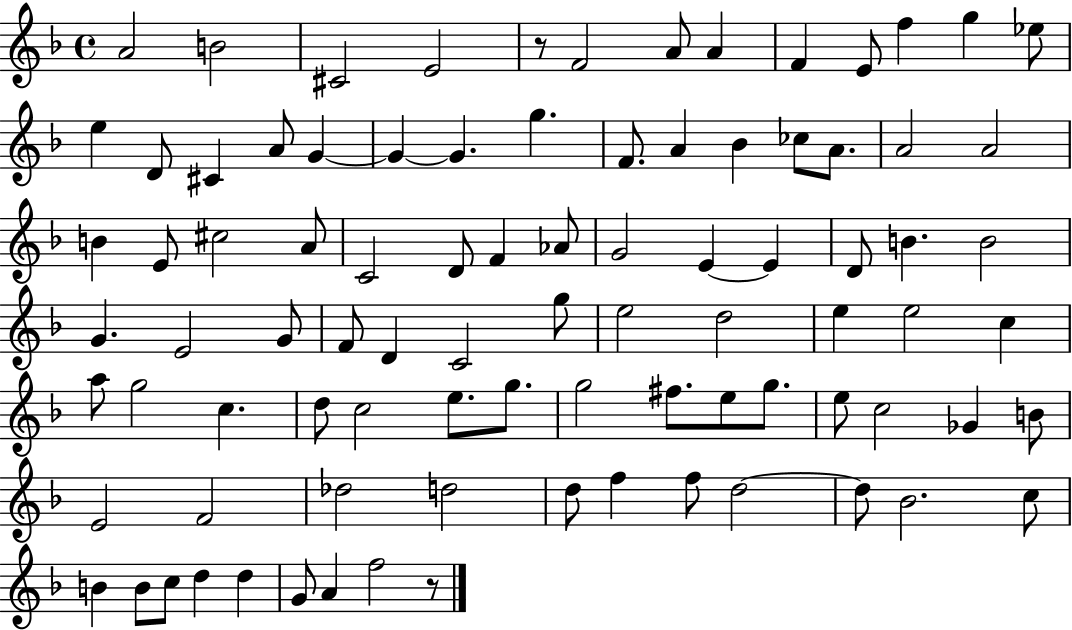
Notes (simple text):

A4/h B4/h C#4/h E4/h R/e F4/h A4/e A4/q F4/q E4/e F5/q G5/q Eb5/e E5/q D4/e C#4/q A4/e G4/q G4/q G4/q. G5/q. F4/e. A4/q Bb4/q Cb5/e A4/e. A4/h A4/h B4/q E4/e C#5/h A4/e C4/h D4/e F4/q Ab4/e G4/h E4/q E4/q D4/e B4/q. B4/h G4/q. E4/h G4/e F4/e D4/q C4/h G5/e E5/h D5/h E5/q E5/h C5/q A5/e G5/h C5/q. D5/e C5/h E5/e. G5/e. G5/h F#5/e. E5/e G5/e. E5/e C5/h Gb4/q B4/e E4/h F4/h Db5/h D5/h D5/e F5/q F5/e D5/h D5/e Bb4/h. C5/e B4/q B4/e C5/e D5/q D5/q G4/e A4/q F5/h R/e